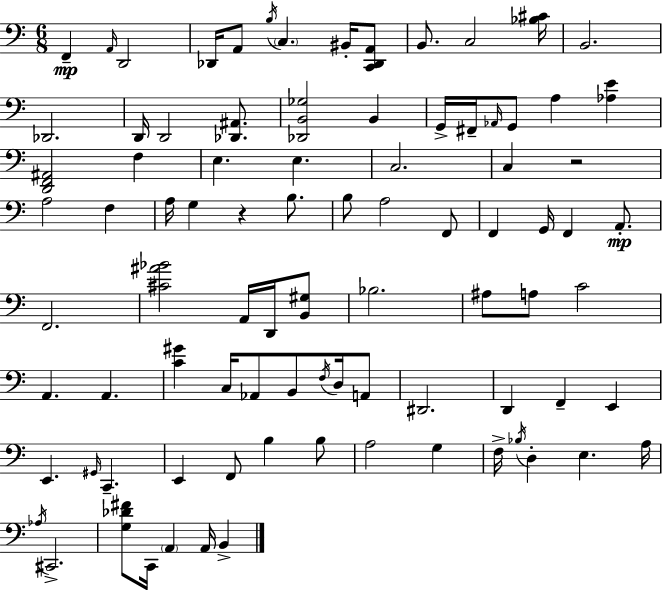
{
  \clef bass
  \numericTimeSignature
  \time 6/8
  \key c \major
  f,4--\mp \grace { a,16 } d,2 | des,16 a,8 \acciaccatura { b16 } \parenthesize c4. bis,16-. <c, des, a,>8 | b,8. c2 <bes cis'>16 | b,2. | \break des,2. | d,16 d,2 <des, ais,>8. | <des, b, ges>2 b,4 | g,16-> fis,16-- \grace { aes,16 } g,8 a4 <aes e'>4 | \break <d, f, ais,>2 f4 | e4. e4. | c2. | c4 r2 | \break a2 f4 | a16 g4 r4 b8. | b8 a2 f,8 | f,4 g,16 f,4 a,8.-.\mp | \break f,2. | <cis' ais' bes'>2 a,16 d,16 <b, gis>8 | bes2. | ais8 a8 c'2 | \break a,4. a,4. | <c' gis'>4 c16 aes,8 b,8 \acciaccatura { f16 } d16 a,8 | dis,2. | d,4 f,4-- e,4 | \break e,4. \grace { gis,16 } c,4.-- | e,4 f,8 b4 b8 | a2 g4 | f16-> \acciaccatura { bes16 } d4-. e4. a16 | \break \acciaccatura { aes16 } cis,2.-> | <g des' fis'>8 c,16 \parenthesize a,4 a,16 b,4-> | \bar "|."
}